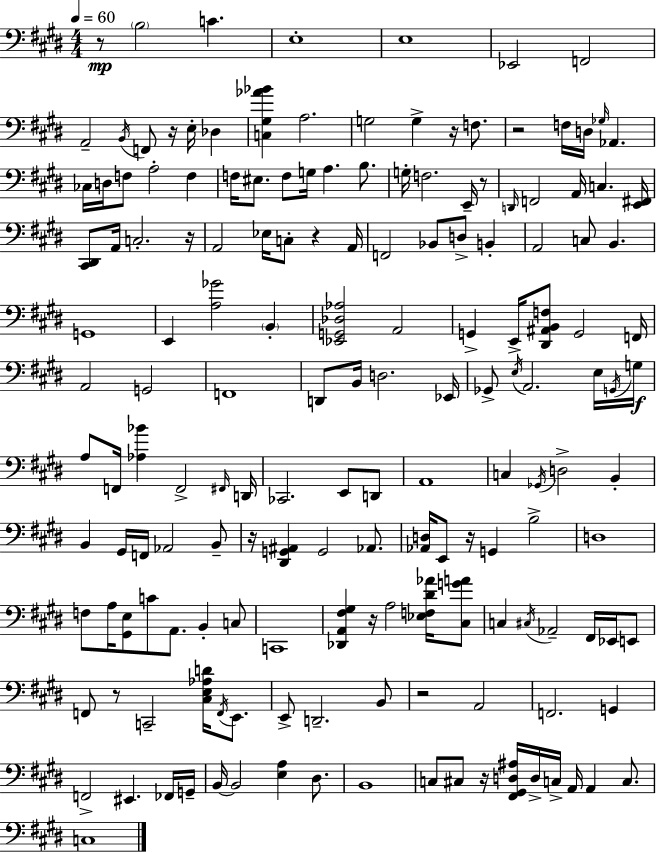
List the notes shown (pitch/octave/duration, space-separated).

R/e B3/h C4/q. E3/w E3/w Eb2/h F2/h A2/h {B2/s} F2/e R/s E3/s Db3/q [C3,G#3,Ab4,Bb4]/q A3/h. G3/h G3/q R/s F3/e. R/h F3/s D3/s {Gb3/s} Ab2/q. Cb3/s D3/s F3/e A3/h F3/q F3/s E#3/e. F3/e G3/s A3/q. B3/e. G3/s F3/h. E2/s R/e {D2/s} F2/h A2/s C3/q. [E2,F#2]/s [C#2,D#2]/e A2/s C3/h. R/s A2/h Eb3/s C3/e R/q A2/s F2/h Bb2/e D3/e B2/q A2/h C3/e B2/q. G2/w E2/q [A3,Gb4]/h B2/q [Eb2,G2,Db3,Ab3]/h A2/h G2/q E2/s [D#2,A#2,B2,F3]/e G2/h F2/s A2/h G2/h F2/w D2/e B2/s D3/h. Eb2/s Gb2/e {E3/s} A2/h. E3/s {G2/s} G3/s A3/e F2/s [Ab3,Bb4]/q F2/h {F#2/s} D2/s Cb2/h. E2/e D2/e A2/w C3/q {Gb2/s} D3/h B2/q B2/q G#2/s F2/s Ab2/h B2/e R/s [D#2,G2,A#2]/q G2/h Ab2/e. [Ab2,D3]/s E2/e R/s G2/q B3/h D3/w F3/e A3/s [G#2,E3]/e C4/e A2/e. B2/q C3/e C2/w [Db2,A2,F#3,G#3]/q R/s A3/h [Eb3,F3,D#4,Ab4]/s [C#3,G4,A4]/e C3/q {C#3/s} Ab2/h F#2/s Eb2/s E2/e F2/e R/e C2/h [C#3,E3,Ab3,D4]/s {F2/s} E2/e. E2/e D2/h. B2/e R/h A2/h F2/h. G2/q F2/h E#2/q. Fb2/s G2/s B2/s B2/h [E3,A3]/q D#3/e. B2/w C3/e C#3/e R/s [F#2,G#2,D3,A#3]/s D3/s C3/s A2/s A2/q C3/e. C3/w